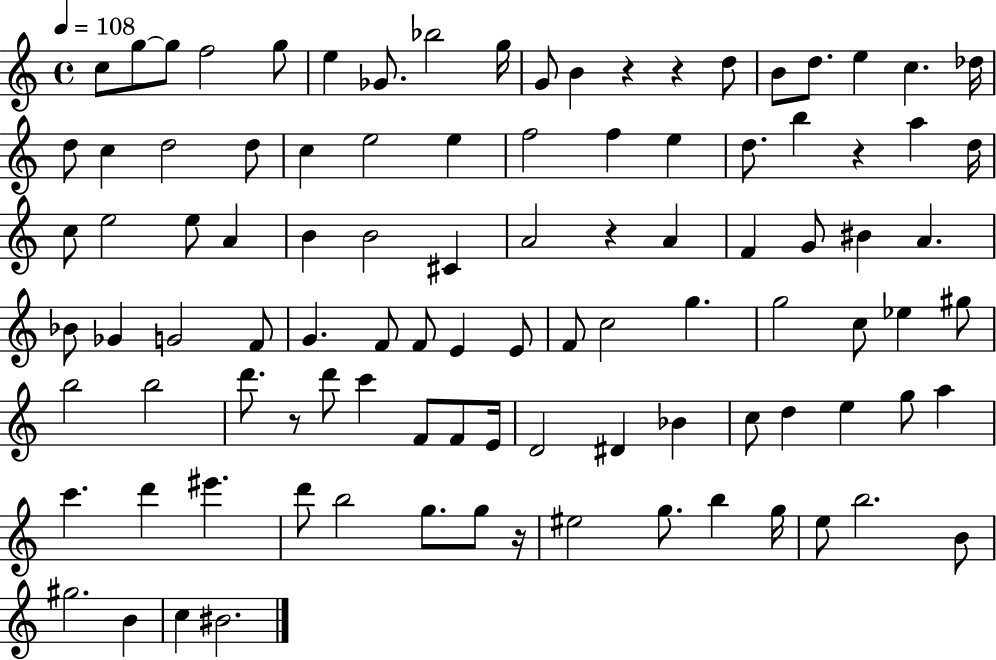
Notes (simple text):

C5/e G5/e G5/e F5/h G5/e E5/q Gb4/e. Bb5/h G5/s G4/e B4/q R/q R/q D5/e B4/e D5/e. E5/q C5/q. Db5/s D5/e C5/q D5/h D5/e C5/q E5/h E5/q F5/h F5/q E5/q D5/e. B5/q R/q A5/q D5/s C5/e E5/h E5/e A4/q B4/q B4/h C#4/q A4/h R/q A4/q F4/q G4/e B#4/q A4/q. Bb4/e Gb4/q G4/h F4/e G4/q. F4/e F4/e E4/q E4/e F4/e C5/h G5/q. G5/h C5/e Eb5/q G#5/e B5/h B5/h D6/e. R/e D6/e C6/q F4/e F4/e E4/s D4/h D#4/q Bb4/q C5/e D5/q E5/q G5/e A5/q C6/q. D6/q E#6/q. D6/e B5/h G5/e. G5/e R/s E#5/h G5/e. B5/q G5/s E5/e B5/h. B4/e G#5/h. B4/q C5/q B#4/h.